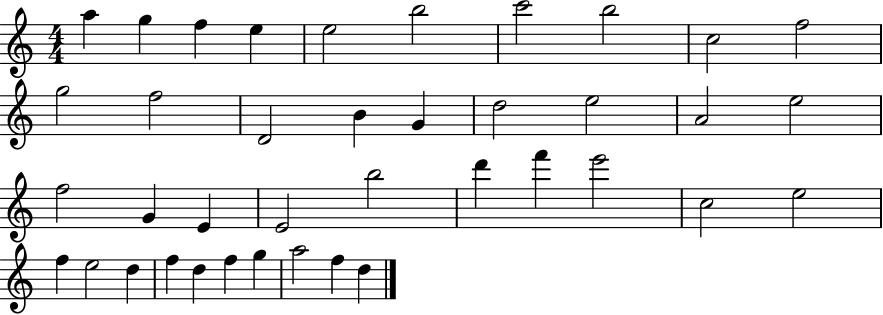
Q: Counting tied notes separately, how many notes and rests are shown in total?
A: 39